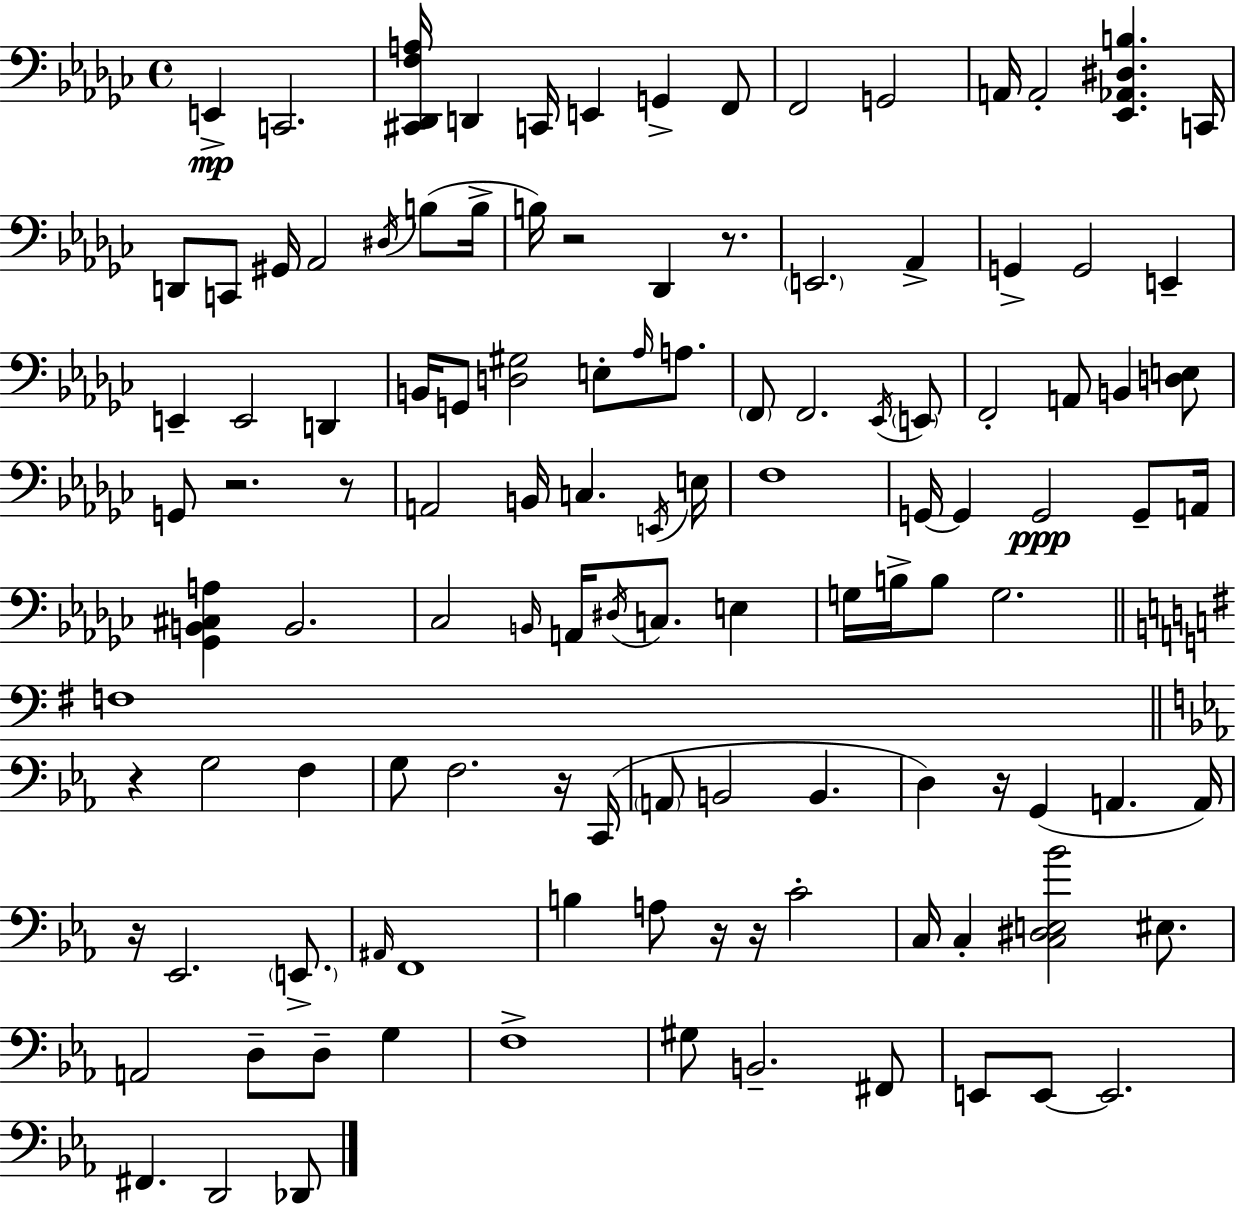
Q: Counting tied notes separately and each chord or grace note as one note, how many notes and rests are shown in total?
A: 117